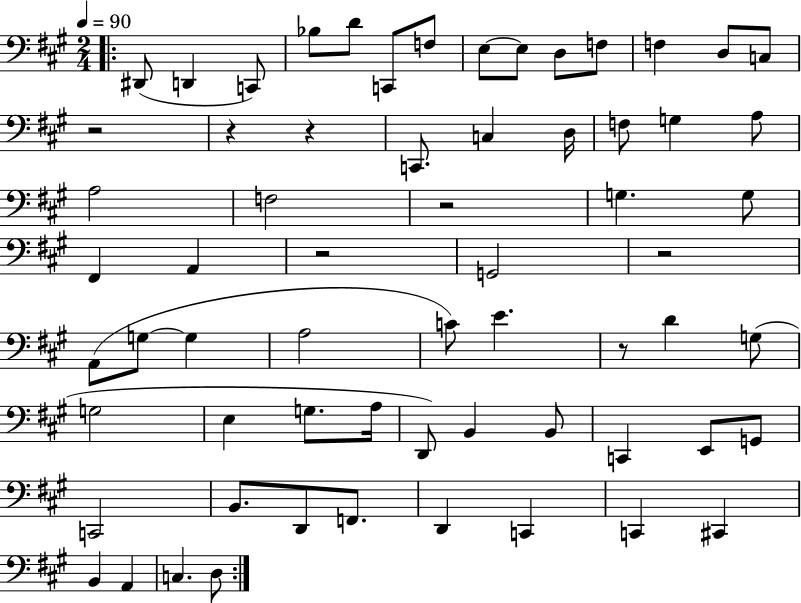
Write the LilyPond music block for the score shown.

{
  \clef bass
  \numericTimeSignature
  \time 2/4
  \key a \major
  \tempo 4 = 90
  \repeat volta 2 { \bar ".|:" dis,8( d,4 c,8) | bes8 d'8 c,8 f8 | e8~ e8 d8 f8 | f4 d8 c8 | \break r2 | r4 r4 | c,8. c4 d16 | f8 g4 a8 | \break a2 | f2 | r2 | g4. g8 | \break fis,4 a,4 | r2 | g,2 | r2 | \break a,8( g8~ g4 | a2 | c'8) e'4. | r8 d'4 g8( | \break g2 | e4 g8. a16 | d,8) b,4 b,8 | c,4 e,8 g,8 | \break c,2 | b,8. d,8 f,8. | d,4 c,4 | c,4 cis,4 | \break b,4 a,4 | c4. d8 | }
}